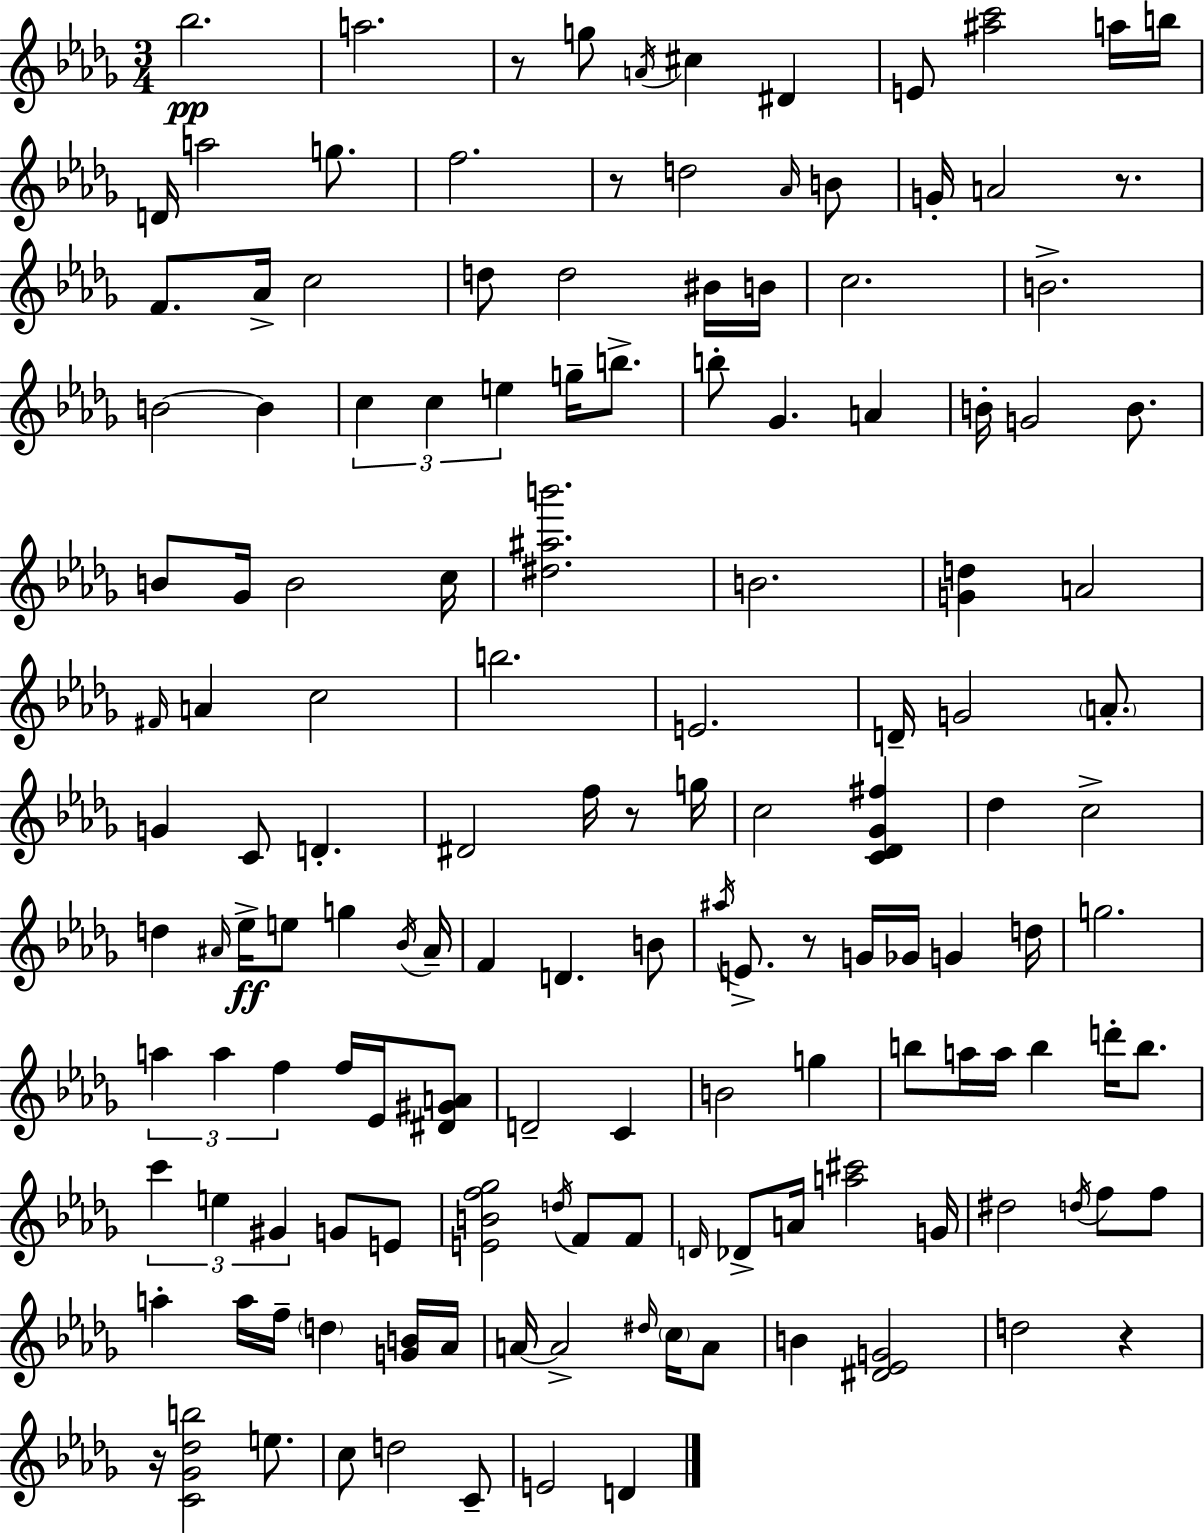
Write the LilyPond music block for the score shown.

{
  \clef treble
  \numericTimeSignature
  \time 3/4
  \key bes \minor
  bes''2.\pp | a''2. | r8 g''8 \acciaccatura { a'16 } cis''4 dis'4 | e'8 <ais'' c'''>2 a''16 b''16 | \break d'16 a''2 g''8. | f''2. | r8 d''2 \grace { aes'16 } b'8 | g'16-. a'2 r8. | \break f'8. aes'16-> c''2 | d''8 d''2 bis'16 b'16 | c''2. | b'2.-> | \break b'2~ b'4 | \tuplet 3/2 { c''4 c''4 e''4 } g''16-- b''8.-> | b''8-. ges'4. a'4 | b'16-. g'2 b'8. | \break b'8 ges'16 b'2 c''16 | <dis'' ais'' b'''>2. | b'2. | <g' d''>4 a'2 | \break \grace { fis'16 } a'4 c''2 | b''2. | e'2. | d'16-- g'2 \parenthesize a'8.-. | \break g'4 c'8 d'4.-. | dis'2 f''16 r8 g''16 | c''2 <c' des' ges' fis''>4 | des''4 c''2-> | \break d''4 \grace { ais'16 } ees''16->\ff e''8 g''4 \acciaccatura { bes'16 } ais'16-- | f'4 d'4. b'8 | \acciaccatura { ais''16 } e'8.-> r8 g'16 ges'16 g'4 d''16 | g''2. | \break \tuplet 3/2 { a''4 a''4 f''4 } f''16 ees'16 <dis' gis' a'>8 | d'2-- c'4 | b'2 g''4 | b''8 a''16 a''16 b''4 d'''16-. b''8. | \break \tuplet 3/2 { c'''4 e''4 gis'4 } g'8 e'8 | <e' b' f'' ges''>2 \acciaccatura { d''16 } f'8 f'8 | \grace { d'16 } des'8-> a'16 <a'' cis'''>2 g'16 | dis''2 \acciaccatura { d''16 } f''8 f''8 | \break a''4-. a''16 f''16-- \parenthesize d''4 <g' b'>16 aes'16 | a'16~ a'2-> \grace { dis''16 } \parenthesize c''16 a'8 | b'4 <dis' ees' g'>2 | d''2 r4 | \break r16 <c' ges' des'' b''>2 e''8. | c''8 d''2 c'8-- | e'2 d'4 | \bar "|."
}